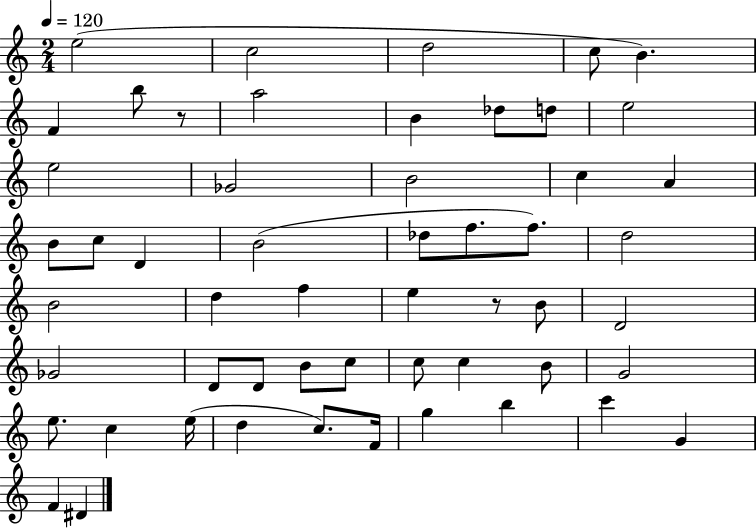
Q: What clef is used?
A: treble